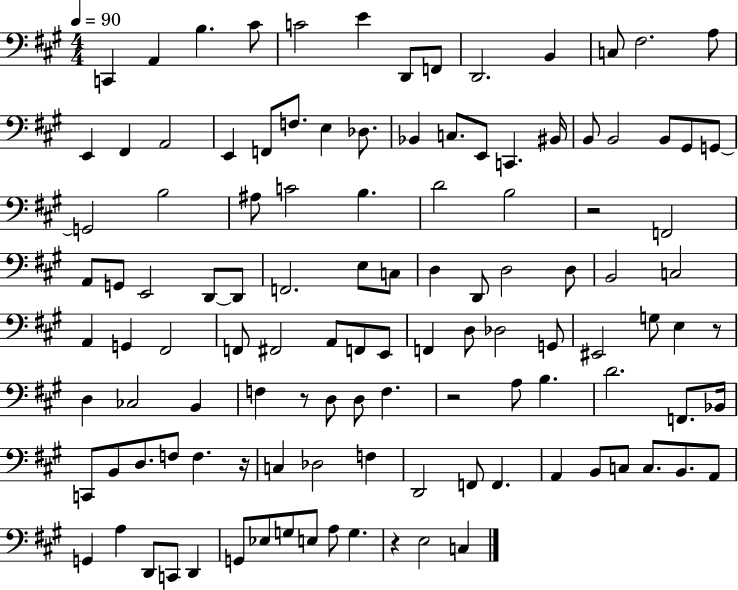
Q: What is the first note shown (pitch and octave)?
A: C2